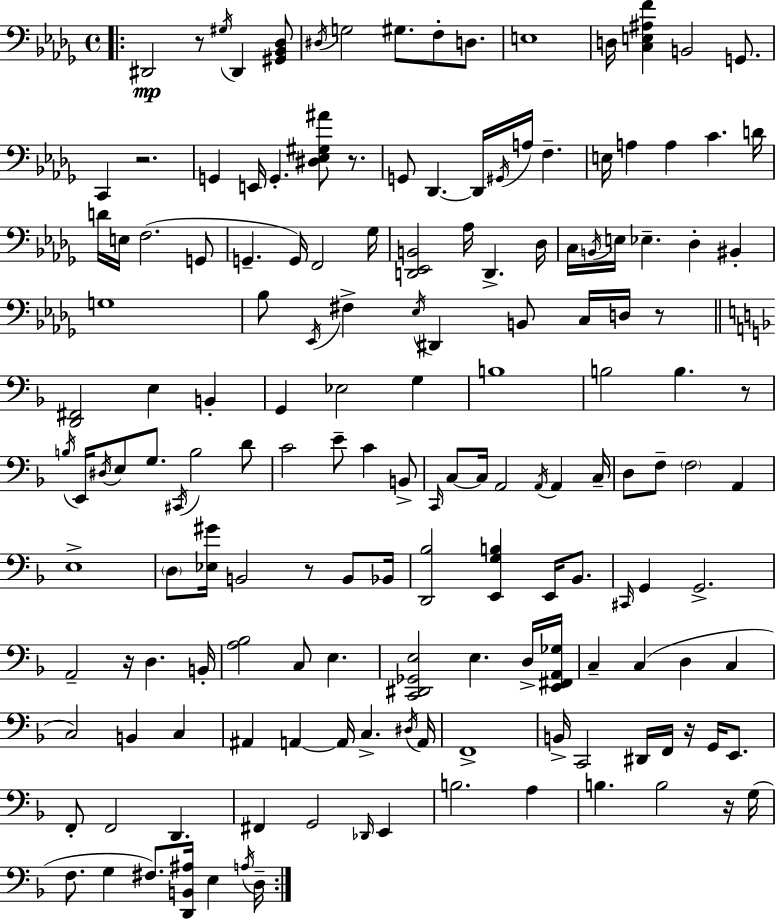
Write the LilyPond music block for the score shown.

{
  \clef bass
  \time 4/4
  \defaultTimeSignature
  \key bes \minor
  \repeat volta 2 { \bar ".|:" dis,2\mp r8 \acciaccatura { gis16 } dis,4 <gis, bes, des>8 | \acciaccatura { dis16 } g2 gis8. f8-. d8. | e1 | d16 <c e ais f'>4 b,2 g,8. | \break c,4 r2. | g,4 e,16 g,4.-. <dis ees gis ais'>8 r8. | g,8 des,4.~ des,16 \acciaccatura { gis,16 } a16 f4.-- | e16 a4 a4 c'4. d'16 | \break d'16 e16 f2.( g,8 | g,4.-- g,16) f,2 ges16 | <d, ees, b,>2 aes16 d,4.-> des16 | c16 \acciaccatura { b,16 } e16 ees4.-- des4-. bis,4-. | \break g1 | bes8 \acciaccatura { ees,16 } fis4-> \acciaccatura { ees16 } dis,4 b,8 c16 d16 r8 | \bar "||" \break \key d \minor <d, fis,>2 e4 b,4-. | g,4 ees2 g4 | b1 | b2 b4. r8 | \break \acciaccatura { b16 } e,16 \acciaccatura { dis16 } e8 g8. \acciaccatura { cis,16 } b2 d'8 | c'2 e'8-- c'4 b,8-> | \grace { c,16 } c8~ c16 a,2 \acciaccatura { a,16 } a,4 c16-- | d8 f8-- \parenthesize f2 a,4 | \break e1-> | \parenthesize d8 <ees gis'>16 b,2 r8 b,8 bes,16 | <d, bes>2 <e, g b>4 e,16 bes,8. | \grace { cis,16 } g,4 g,2.-> | \break a,2-- r16 d4. b,16-. | <a bes>2 c8 e4. | <c, dis, ges, e>2 e4. d16-> <e, fis, a, ges>16 | c4-- c4( d4 c4 | \break c2) b,4 c4 | ais,4 a,4~ a,16 c4.-> \acciaccatura { dis16 } a,16 | f,1-> | b,16-> c,2 dis,16 f,16 r16 g,16 e,8. | \break f,8-. f,2 d,4. | fis,4 g,2 \grace { des,16 } e,4 | b2. a4 | b4. b2 r16 g16( | \break f8. g4 fis8.) <d, b, ais>16 e4 \acciaccatura { a16 } d16-- | }
}